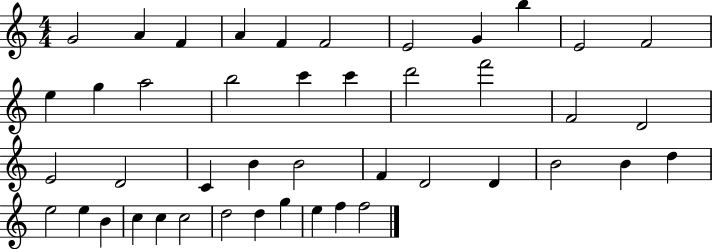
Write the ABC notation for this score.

X:1
T:
M:4/4
L:1/8
K:C
G4 A2 F2 | A2 F2 F4 | E4 G2 b2 | E4 F4 |
e2 g2 a4 | b4 c'2 c'2 | d'4 f'4 | F4 D4 |
E4 D4 | C2 B2 B4 | F2 D4 D2 | B4 B2 d2 |
e4 e2 B2 | c2 c2 c4 | d4 d2 g2 | e2 f2 f4 |]